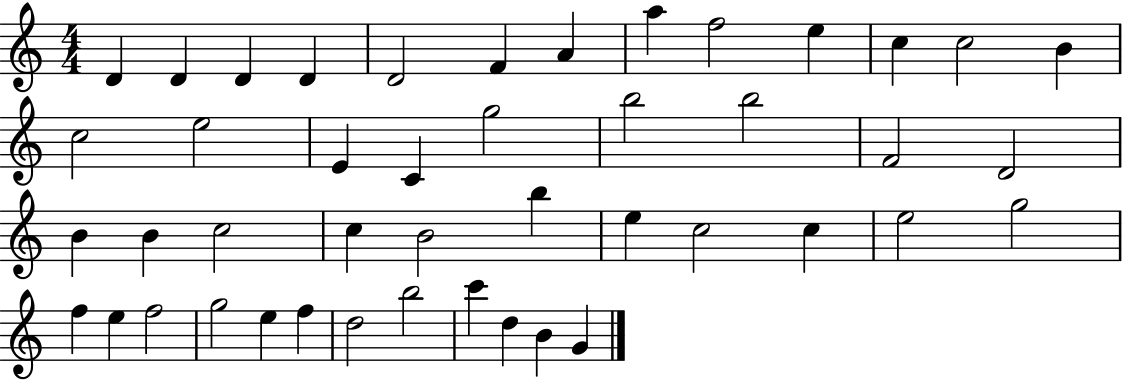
D4/q D4/q D4/q D4/q D4/h F4/q A4/q A5/q F5/h E5/q C5/q C5/h B4/q C5/h E5/h E4/q C4/q G5/h B5/h B5/h F4/h D4/h B4/q B4/q C5/h C5/q B4/h B5/q E5/q C5/h C5/q E5/h G5/h F5/q E5/q F5/h G5/h E5/q F5/q D5/h B5/h C6/q D5/q B4/q G4/q